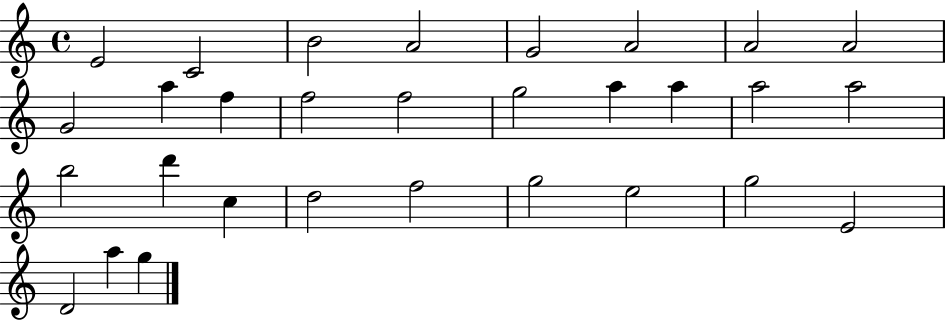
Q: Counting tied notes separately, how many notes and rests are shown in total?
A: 30